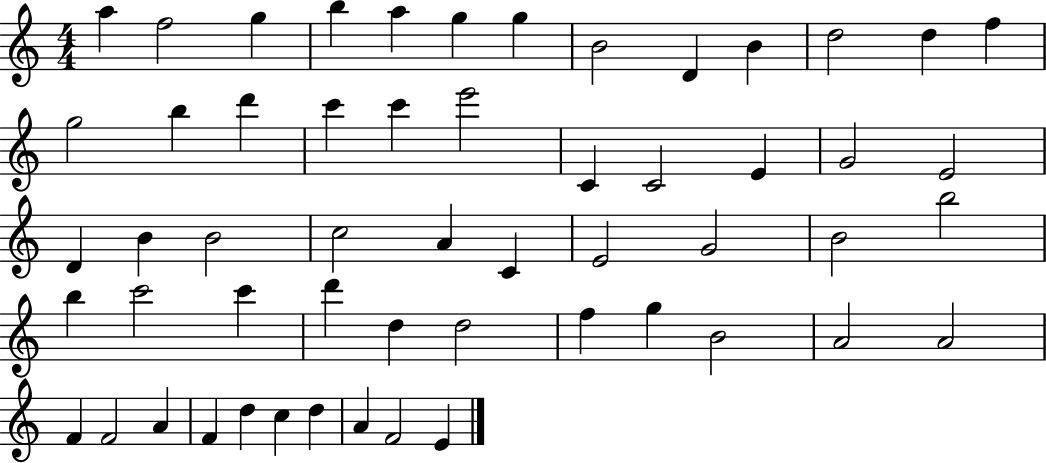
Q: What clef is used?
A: treble